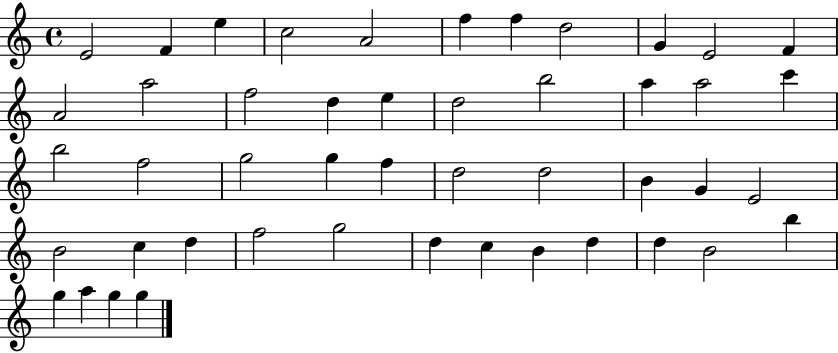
E4/h F4/q E5/q C5/h A4/h F5/q F5/q D5/h G4/q E4/h F4/q A4/h A5/h F5/h D5/q E5/q D5/h B5/h A5/q A5/h C6/q B5/h F5/h G5/h G5/q F5/q D5/h D5/h B4/q G4/q E4/h B4/h C5/q D5/q F5/h G5/h D5/q C5/q B4/q D5/q D5/q B4/h B5/q G5/q A5/q G5/q G5/q